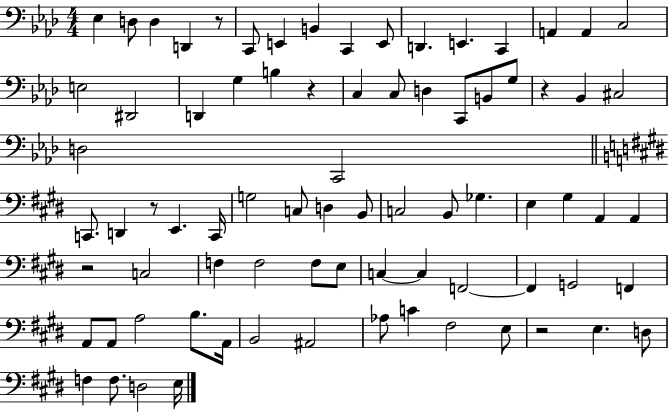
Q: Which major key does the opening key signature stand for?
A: Ab major